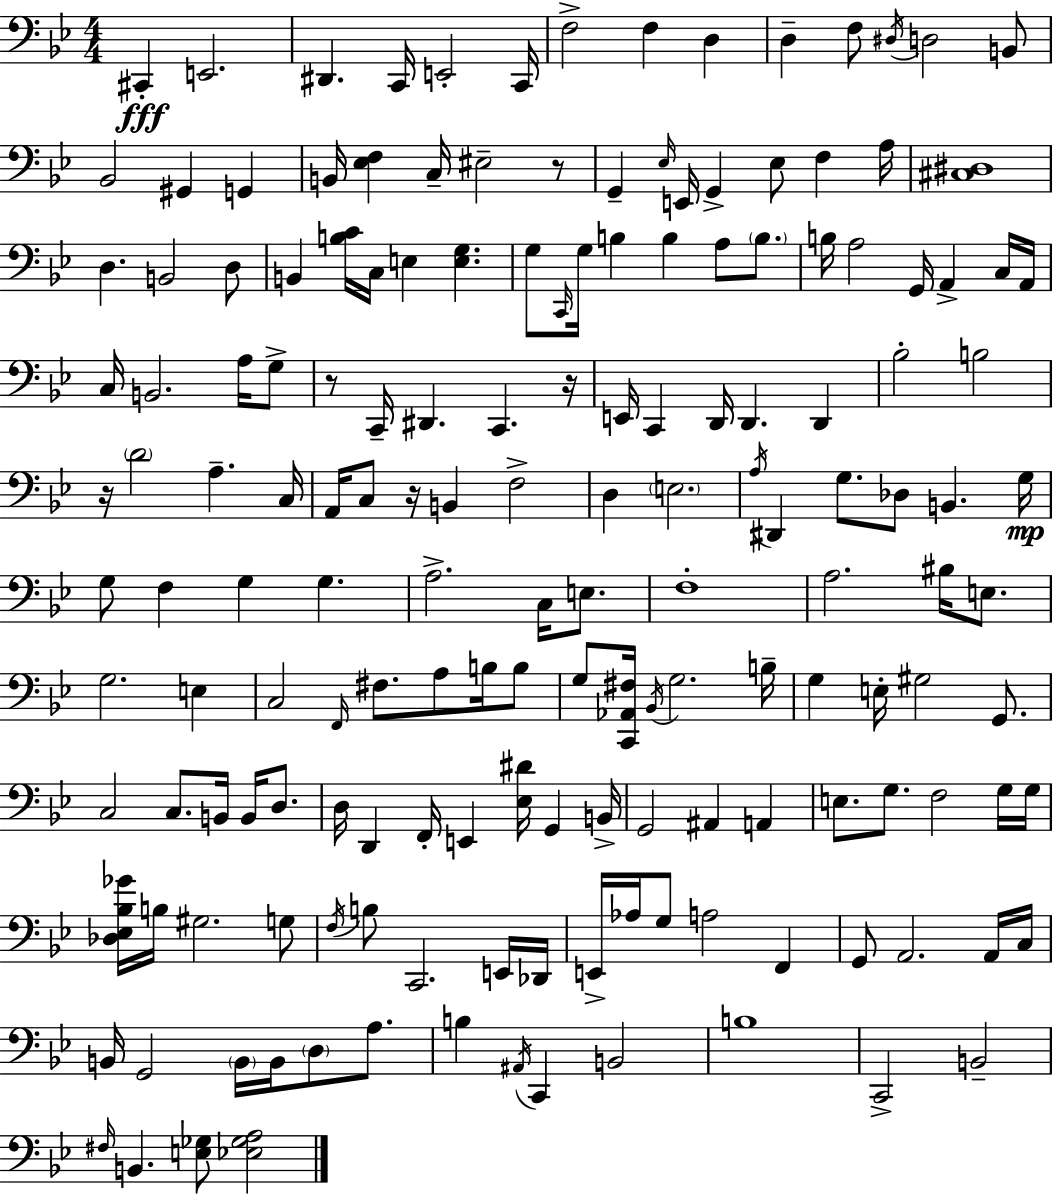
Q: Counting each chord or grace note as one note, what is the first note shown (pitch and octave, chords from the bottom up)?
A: C#2